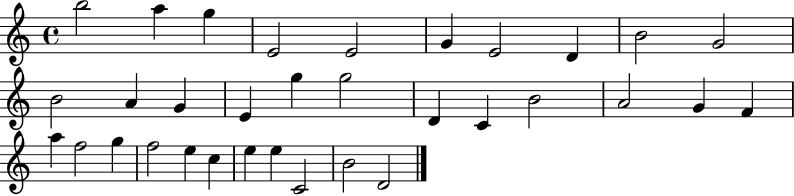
{
  \clef treble
  \time 4/4
  \defaultTimeSignature
  \key c \major
  b''2 a''4 g''4 | e'2 e'2 | g'4 e'2 d'4 | b'2 g'2 | \break b'2 a'4 g'4 | e'4 g''4 g''2 | d'4 c'4 b'2 | a'2 g'4 f'4 | \break a''4 f''2 g''4 | f''2 e''4 c''4 | e''4 e''4 c'2 | b'2 d'2 | \break \bar "|."
}